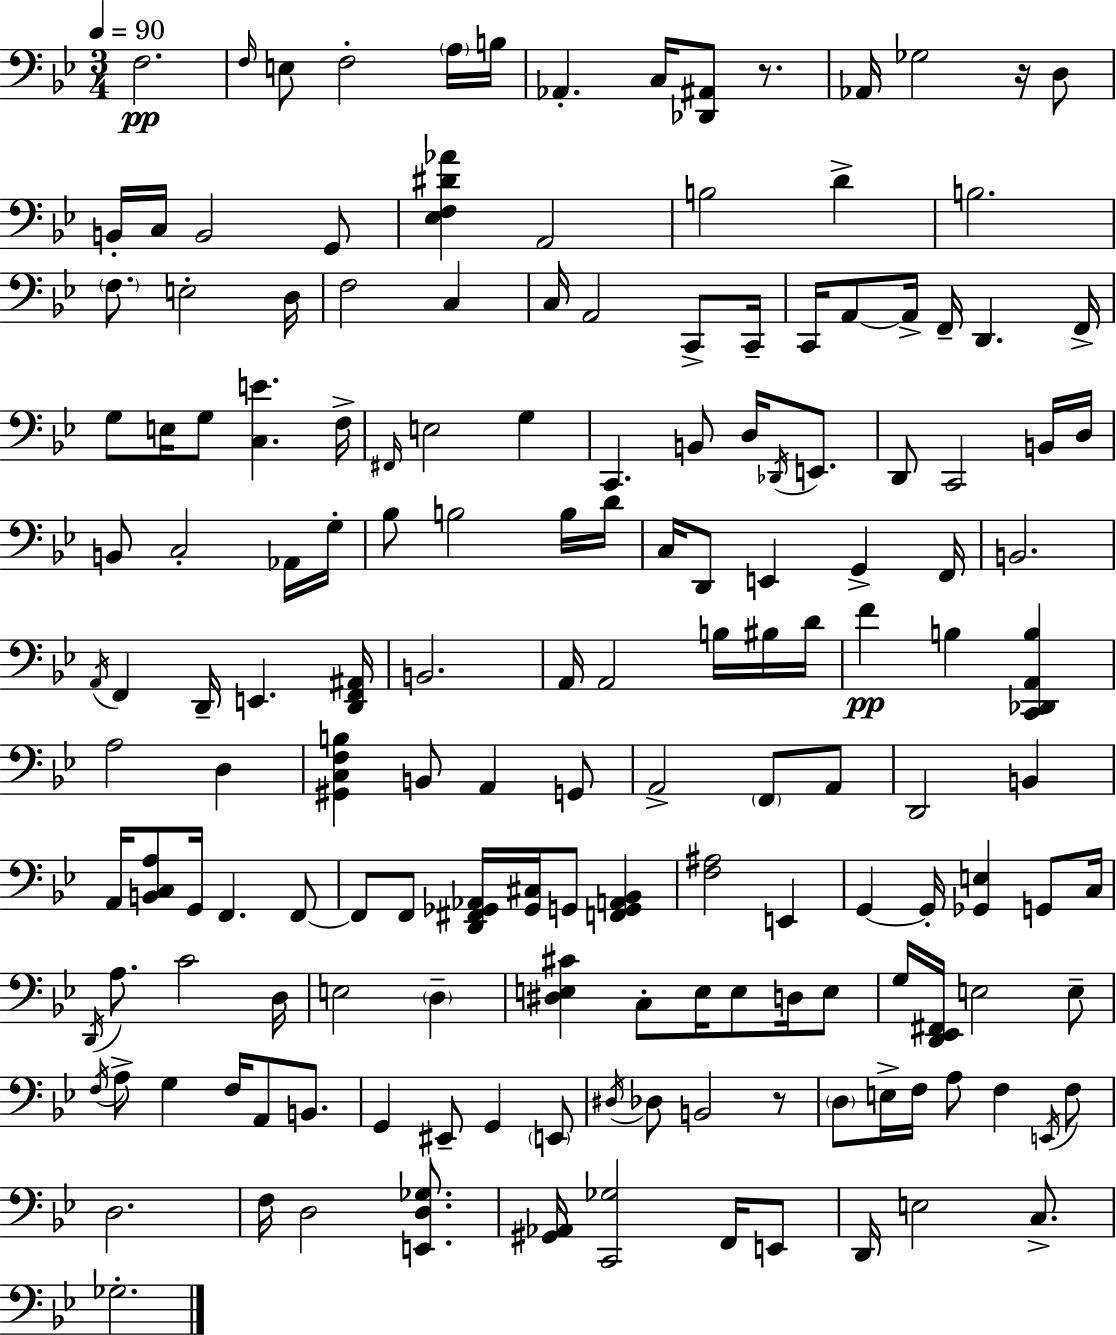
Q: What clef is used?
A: bass